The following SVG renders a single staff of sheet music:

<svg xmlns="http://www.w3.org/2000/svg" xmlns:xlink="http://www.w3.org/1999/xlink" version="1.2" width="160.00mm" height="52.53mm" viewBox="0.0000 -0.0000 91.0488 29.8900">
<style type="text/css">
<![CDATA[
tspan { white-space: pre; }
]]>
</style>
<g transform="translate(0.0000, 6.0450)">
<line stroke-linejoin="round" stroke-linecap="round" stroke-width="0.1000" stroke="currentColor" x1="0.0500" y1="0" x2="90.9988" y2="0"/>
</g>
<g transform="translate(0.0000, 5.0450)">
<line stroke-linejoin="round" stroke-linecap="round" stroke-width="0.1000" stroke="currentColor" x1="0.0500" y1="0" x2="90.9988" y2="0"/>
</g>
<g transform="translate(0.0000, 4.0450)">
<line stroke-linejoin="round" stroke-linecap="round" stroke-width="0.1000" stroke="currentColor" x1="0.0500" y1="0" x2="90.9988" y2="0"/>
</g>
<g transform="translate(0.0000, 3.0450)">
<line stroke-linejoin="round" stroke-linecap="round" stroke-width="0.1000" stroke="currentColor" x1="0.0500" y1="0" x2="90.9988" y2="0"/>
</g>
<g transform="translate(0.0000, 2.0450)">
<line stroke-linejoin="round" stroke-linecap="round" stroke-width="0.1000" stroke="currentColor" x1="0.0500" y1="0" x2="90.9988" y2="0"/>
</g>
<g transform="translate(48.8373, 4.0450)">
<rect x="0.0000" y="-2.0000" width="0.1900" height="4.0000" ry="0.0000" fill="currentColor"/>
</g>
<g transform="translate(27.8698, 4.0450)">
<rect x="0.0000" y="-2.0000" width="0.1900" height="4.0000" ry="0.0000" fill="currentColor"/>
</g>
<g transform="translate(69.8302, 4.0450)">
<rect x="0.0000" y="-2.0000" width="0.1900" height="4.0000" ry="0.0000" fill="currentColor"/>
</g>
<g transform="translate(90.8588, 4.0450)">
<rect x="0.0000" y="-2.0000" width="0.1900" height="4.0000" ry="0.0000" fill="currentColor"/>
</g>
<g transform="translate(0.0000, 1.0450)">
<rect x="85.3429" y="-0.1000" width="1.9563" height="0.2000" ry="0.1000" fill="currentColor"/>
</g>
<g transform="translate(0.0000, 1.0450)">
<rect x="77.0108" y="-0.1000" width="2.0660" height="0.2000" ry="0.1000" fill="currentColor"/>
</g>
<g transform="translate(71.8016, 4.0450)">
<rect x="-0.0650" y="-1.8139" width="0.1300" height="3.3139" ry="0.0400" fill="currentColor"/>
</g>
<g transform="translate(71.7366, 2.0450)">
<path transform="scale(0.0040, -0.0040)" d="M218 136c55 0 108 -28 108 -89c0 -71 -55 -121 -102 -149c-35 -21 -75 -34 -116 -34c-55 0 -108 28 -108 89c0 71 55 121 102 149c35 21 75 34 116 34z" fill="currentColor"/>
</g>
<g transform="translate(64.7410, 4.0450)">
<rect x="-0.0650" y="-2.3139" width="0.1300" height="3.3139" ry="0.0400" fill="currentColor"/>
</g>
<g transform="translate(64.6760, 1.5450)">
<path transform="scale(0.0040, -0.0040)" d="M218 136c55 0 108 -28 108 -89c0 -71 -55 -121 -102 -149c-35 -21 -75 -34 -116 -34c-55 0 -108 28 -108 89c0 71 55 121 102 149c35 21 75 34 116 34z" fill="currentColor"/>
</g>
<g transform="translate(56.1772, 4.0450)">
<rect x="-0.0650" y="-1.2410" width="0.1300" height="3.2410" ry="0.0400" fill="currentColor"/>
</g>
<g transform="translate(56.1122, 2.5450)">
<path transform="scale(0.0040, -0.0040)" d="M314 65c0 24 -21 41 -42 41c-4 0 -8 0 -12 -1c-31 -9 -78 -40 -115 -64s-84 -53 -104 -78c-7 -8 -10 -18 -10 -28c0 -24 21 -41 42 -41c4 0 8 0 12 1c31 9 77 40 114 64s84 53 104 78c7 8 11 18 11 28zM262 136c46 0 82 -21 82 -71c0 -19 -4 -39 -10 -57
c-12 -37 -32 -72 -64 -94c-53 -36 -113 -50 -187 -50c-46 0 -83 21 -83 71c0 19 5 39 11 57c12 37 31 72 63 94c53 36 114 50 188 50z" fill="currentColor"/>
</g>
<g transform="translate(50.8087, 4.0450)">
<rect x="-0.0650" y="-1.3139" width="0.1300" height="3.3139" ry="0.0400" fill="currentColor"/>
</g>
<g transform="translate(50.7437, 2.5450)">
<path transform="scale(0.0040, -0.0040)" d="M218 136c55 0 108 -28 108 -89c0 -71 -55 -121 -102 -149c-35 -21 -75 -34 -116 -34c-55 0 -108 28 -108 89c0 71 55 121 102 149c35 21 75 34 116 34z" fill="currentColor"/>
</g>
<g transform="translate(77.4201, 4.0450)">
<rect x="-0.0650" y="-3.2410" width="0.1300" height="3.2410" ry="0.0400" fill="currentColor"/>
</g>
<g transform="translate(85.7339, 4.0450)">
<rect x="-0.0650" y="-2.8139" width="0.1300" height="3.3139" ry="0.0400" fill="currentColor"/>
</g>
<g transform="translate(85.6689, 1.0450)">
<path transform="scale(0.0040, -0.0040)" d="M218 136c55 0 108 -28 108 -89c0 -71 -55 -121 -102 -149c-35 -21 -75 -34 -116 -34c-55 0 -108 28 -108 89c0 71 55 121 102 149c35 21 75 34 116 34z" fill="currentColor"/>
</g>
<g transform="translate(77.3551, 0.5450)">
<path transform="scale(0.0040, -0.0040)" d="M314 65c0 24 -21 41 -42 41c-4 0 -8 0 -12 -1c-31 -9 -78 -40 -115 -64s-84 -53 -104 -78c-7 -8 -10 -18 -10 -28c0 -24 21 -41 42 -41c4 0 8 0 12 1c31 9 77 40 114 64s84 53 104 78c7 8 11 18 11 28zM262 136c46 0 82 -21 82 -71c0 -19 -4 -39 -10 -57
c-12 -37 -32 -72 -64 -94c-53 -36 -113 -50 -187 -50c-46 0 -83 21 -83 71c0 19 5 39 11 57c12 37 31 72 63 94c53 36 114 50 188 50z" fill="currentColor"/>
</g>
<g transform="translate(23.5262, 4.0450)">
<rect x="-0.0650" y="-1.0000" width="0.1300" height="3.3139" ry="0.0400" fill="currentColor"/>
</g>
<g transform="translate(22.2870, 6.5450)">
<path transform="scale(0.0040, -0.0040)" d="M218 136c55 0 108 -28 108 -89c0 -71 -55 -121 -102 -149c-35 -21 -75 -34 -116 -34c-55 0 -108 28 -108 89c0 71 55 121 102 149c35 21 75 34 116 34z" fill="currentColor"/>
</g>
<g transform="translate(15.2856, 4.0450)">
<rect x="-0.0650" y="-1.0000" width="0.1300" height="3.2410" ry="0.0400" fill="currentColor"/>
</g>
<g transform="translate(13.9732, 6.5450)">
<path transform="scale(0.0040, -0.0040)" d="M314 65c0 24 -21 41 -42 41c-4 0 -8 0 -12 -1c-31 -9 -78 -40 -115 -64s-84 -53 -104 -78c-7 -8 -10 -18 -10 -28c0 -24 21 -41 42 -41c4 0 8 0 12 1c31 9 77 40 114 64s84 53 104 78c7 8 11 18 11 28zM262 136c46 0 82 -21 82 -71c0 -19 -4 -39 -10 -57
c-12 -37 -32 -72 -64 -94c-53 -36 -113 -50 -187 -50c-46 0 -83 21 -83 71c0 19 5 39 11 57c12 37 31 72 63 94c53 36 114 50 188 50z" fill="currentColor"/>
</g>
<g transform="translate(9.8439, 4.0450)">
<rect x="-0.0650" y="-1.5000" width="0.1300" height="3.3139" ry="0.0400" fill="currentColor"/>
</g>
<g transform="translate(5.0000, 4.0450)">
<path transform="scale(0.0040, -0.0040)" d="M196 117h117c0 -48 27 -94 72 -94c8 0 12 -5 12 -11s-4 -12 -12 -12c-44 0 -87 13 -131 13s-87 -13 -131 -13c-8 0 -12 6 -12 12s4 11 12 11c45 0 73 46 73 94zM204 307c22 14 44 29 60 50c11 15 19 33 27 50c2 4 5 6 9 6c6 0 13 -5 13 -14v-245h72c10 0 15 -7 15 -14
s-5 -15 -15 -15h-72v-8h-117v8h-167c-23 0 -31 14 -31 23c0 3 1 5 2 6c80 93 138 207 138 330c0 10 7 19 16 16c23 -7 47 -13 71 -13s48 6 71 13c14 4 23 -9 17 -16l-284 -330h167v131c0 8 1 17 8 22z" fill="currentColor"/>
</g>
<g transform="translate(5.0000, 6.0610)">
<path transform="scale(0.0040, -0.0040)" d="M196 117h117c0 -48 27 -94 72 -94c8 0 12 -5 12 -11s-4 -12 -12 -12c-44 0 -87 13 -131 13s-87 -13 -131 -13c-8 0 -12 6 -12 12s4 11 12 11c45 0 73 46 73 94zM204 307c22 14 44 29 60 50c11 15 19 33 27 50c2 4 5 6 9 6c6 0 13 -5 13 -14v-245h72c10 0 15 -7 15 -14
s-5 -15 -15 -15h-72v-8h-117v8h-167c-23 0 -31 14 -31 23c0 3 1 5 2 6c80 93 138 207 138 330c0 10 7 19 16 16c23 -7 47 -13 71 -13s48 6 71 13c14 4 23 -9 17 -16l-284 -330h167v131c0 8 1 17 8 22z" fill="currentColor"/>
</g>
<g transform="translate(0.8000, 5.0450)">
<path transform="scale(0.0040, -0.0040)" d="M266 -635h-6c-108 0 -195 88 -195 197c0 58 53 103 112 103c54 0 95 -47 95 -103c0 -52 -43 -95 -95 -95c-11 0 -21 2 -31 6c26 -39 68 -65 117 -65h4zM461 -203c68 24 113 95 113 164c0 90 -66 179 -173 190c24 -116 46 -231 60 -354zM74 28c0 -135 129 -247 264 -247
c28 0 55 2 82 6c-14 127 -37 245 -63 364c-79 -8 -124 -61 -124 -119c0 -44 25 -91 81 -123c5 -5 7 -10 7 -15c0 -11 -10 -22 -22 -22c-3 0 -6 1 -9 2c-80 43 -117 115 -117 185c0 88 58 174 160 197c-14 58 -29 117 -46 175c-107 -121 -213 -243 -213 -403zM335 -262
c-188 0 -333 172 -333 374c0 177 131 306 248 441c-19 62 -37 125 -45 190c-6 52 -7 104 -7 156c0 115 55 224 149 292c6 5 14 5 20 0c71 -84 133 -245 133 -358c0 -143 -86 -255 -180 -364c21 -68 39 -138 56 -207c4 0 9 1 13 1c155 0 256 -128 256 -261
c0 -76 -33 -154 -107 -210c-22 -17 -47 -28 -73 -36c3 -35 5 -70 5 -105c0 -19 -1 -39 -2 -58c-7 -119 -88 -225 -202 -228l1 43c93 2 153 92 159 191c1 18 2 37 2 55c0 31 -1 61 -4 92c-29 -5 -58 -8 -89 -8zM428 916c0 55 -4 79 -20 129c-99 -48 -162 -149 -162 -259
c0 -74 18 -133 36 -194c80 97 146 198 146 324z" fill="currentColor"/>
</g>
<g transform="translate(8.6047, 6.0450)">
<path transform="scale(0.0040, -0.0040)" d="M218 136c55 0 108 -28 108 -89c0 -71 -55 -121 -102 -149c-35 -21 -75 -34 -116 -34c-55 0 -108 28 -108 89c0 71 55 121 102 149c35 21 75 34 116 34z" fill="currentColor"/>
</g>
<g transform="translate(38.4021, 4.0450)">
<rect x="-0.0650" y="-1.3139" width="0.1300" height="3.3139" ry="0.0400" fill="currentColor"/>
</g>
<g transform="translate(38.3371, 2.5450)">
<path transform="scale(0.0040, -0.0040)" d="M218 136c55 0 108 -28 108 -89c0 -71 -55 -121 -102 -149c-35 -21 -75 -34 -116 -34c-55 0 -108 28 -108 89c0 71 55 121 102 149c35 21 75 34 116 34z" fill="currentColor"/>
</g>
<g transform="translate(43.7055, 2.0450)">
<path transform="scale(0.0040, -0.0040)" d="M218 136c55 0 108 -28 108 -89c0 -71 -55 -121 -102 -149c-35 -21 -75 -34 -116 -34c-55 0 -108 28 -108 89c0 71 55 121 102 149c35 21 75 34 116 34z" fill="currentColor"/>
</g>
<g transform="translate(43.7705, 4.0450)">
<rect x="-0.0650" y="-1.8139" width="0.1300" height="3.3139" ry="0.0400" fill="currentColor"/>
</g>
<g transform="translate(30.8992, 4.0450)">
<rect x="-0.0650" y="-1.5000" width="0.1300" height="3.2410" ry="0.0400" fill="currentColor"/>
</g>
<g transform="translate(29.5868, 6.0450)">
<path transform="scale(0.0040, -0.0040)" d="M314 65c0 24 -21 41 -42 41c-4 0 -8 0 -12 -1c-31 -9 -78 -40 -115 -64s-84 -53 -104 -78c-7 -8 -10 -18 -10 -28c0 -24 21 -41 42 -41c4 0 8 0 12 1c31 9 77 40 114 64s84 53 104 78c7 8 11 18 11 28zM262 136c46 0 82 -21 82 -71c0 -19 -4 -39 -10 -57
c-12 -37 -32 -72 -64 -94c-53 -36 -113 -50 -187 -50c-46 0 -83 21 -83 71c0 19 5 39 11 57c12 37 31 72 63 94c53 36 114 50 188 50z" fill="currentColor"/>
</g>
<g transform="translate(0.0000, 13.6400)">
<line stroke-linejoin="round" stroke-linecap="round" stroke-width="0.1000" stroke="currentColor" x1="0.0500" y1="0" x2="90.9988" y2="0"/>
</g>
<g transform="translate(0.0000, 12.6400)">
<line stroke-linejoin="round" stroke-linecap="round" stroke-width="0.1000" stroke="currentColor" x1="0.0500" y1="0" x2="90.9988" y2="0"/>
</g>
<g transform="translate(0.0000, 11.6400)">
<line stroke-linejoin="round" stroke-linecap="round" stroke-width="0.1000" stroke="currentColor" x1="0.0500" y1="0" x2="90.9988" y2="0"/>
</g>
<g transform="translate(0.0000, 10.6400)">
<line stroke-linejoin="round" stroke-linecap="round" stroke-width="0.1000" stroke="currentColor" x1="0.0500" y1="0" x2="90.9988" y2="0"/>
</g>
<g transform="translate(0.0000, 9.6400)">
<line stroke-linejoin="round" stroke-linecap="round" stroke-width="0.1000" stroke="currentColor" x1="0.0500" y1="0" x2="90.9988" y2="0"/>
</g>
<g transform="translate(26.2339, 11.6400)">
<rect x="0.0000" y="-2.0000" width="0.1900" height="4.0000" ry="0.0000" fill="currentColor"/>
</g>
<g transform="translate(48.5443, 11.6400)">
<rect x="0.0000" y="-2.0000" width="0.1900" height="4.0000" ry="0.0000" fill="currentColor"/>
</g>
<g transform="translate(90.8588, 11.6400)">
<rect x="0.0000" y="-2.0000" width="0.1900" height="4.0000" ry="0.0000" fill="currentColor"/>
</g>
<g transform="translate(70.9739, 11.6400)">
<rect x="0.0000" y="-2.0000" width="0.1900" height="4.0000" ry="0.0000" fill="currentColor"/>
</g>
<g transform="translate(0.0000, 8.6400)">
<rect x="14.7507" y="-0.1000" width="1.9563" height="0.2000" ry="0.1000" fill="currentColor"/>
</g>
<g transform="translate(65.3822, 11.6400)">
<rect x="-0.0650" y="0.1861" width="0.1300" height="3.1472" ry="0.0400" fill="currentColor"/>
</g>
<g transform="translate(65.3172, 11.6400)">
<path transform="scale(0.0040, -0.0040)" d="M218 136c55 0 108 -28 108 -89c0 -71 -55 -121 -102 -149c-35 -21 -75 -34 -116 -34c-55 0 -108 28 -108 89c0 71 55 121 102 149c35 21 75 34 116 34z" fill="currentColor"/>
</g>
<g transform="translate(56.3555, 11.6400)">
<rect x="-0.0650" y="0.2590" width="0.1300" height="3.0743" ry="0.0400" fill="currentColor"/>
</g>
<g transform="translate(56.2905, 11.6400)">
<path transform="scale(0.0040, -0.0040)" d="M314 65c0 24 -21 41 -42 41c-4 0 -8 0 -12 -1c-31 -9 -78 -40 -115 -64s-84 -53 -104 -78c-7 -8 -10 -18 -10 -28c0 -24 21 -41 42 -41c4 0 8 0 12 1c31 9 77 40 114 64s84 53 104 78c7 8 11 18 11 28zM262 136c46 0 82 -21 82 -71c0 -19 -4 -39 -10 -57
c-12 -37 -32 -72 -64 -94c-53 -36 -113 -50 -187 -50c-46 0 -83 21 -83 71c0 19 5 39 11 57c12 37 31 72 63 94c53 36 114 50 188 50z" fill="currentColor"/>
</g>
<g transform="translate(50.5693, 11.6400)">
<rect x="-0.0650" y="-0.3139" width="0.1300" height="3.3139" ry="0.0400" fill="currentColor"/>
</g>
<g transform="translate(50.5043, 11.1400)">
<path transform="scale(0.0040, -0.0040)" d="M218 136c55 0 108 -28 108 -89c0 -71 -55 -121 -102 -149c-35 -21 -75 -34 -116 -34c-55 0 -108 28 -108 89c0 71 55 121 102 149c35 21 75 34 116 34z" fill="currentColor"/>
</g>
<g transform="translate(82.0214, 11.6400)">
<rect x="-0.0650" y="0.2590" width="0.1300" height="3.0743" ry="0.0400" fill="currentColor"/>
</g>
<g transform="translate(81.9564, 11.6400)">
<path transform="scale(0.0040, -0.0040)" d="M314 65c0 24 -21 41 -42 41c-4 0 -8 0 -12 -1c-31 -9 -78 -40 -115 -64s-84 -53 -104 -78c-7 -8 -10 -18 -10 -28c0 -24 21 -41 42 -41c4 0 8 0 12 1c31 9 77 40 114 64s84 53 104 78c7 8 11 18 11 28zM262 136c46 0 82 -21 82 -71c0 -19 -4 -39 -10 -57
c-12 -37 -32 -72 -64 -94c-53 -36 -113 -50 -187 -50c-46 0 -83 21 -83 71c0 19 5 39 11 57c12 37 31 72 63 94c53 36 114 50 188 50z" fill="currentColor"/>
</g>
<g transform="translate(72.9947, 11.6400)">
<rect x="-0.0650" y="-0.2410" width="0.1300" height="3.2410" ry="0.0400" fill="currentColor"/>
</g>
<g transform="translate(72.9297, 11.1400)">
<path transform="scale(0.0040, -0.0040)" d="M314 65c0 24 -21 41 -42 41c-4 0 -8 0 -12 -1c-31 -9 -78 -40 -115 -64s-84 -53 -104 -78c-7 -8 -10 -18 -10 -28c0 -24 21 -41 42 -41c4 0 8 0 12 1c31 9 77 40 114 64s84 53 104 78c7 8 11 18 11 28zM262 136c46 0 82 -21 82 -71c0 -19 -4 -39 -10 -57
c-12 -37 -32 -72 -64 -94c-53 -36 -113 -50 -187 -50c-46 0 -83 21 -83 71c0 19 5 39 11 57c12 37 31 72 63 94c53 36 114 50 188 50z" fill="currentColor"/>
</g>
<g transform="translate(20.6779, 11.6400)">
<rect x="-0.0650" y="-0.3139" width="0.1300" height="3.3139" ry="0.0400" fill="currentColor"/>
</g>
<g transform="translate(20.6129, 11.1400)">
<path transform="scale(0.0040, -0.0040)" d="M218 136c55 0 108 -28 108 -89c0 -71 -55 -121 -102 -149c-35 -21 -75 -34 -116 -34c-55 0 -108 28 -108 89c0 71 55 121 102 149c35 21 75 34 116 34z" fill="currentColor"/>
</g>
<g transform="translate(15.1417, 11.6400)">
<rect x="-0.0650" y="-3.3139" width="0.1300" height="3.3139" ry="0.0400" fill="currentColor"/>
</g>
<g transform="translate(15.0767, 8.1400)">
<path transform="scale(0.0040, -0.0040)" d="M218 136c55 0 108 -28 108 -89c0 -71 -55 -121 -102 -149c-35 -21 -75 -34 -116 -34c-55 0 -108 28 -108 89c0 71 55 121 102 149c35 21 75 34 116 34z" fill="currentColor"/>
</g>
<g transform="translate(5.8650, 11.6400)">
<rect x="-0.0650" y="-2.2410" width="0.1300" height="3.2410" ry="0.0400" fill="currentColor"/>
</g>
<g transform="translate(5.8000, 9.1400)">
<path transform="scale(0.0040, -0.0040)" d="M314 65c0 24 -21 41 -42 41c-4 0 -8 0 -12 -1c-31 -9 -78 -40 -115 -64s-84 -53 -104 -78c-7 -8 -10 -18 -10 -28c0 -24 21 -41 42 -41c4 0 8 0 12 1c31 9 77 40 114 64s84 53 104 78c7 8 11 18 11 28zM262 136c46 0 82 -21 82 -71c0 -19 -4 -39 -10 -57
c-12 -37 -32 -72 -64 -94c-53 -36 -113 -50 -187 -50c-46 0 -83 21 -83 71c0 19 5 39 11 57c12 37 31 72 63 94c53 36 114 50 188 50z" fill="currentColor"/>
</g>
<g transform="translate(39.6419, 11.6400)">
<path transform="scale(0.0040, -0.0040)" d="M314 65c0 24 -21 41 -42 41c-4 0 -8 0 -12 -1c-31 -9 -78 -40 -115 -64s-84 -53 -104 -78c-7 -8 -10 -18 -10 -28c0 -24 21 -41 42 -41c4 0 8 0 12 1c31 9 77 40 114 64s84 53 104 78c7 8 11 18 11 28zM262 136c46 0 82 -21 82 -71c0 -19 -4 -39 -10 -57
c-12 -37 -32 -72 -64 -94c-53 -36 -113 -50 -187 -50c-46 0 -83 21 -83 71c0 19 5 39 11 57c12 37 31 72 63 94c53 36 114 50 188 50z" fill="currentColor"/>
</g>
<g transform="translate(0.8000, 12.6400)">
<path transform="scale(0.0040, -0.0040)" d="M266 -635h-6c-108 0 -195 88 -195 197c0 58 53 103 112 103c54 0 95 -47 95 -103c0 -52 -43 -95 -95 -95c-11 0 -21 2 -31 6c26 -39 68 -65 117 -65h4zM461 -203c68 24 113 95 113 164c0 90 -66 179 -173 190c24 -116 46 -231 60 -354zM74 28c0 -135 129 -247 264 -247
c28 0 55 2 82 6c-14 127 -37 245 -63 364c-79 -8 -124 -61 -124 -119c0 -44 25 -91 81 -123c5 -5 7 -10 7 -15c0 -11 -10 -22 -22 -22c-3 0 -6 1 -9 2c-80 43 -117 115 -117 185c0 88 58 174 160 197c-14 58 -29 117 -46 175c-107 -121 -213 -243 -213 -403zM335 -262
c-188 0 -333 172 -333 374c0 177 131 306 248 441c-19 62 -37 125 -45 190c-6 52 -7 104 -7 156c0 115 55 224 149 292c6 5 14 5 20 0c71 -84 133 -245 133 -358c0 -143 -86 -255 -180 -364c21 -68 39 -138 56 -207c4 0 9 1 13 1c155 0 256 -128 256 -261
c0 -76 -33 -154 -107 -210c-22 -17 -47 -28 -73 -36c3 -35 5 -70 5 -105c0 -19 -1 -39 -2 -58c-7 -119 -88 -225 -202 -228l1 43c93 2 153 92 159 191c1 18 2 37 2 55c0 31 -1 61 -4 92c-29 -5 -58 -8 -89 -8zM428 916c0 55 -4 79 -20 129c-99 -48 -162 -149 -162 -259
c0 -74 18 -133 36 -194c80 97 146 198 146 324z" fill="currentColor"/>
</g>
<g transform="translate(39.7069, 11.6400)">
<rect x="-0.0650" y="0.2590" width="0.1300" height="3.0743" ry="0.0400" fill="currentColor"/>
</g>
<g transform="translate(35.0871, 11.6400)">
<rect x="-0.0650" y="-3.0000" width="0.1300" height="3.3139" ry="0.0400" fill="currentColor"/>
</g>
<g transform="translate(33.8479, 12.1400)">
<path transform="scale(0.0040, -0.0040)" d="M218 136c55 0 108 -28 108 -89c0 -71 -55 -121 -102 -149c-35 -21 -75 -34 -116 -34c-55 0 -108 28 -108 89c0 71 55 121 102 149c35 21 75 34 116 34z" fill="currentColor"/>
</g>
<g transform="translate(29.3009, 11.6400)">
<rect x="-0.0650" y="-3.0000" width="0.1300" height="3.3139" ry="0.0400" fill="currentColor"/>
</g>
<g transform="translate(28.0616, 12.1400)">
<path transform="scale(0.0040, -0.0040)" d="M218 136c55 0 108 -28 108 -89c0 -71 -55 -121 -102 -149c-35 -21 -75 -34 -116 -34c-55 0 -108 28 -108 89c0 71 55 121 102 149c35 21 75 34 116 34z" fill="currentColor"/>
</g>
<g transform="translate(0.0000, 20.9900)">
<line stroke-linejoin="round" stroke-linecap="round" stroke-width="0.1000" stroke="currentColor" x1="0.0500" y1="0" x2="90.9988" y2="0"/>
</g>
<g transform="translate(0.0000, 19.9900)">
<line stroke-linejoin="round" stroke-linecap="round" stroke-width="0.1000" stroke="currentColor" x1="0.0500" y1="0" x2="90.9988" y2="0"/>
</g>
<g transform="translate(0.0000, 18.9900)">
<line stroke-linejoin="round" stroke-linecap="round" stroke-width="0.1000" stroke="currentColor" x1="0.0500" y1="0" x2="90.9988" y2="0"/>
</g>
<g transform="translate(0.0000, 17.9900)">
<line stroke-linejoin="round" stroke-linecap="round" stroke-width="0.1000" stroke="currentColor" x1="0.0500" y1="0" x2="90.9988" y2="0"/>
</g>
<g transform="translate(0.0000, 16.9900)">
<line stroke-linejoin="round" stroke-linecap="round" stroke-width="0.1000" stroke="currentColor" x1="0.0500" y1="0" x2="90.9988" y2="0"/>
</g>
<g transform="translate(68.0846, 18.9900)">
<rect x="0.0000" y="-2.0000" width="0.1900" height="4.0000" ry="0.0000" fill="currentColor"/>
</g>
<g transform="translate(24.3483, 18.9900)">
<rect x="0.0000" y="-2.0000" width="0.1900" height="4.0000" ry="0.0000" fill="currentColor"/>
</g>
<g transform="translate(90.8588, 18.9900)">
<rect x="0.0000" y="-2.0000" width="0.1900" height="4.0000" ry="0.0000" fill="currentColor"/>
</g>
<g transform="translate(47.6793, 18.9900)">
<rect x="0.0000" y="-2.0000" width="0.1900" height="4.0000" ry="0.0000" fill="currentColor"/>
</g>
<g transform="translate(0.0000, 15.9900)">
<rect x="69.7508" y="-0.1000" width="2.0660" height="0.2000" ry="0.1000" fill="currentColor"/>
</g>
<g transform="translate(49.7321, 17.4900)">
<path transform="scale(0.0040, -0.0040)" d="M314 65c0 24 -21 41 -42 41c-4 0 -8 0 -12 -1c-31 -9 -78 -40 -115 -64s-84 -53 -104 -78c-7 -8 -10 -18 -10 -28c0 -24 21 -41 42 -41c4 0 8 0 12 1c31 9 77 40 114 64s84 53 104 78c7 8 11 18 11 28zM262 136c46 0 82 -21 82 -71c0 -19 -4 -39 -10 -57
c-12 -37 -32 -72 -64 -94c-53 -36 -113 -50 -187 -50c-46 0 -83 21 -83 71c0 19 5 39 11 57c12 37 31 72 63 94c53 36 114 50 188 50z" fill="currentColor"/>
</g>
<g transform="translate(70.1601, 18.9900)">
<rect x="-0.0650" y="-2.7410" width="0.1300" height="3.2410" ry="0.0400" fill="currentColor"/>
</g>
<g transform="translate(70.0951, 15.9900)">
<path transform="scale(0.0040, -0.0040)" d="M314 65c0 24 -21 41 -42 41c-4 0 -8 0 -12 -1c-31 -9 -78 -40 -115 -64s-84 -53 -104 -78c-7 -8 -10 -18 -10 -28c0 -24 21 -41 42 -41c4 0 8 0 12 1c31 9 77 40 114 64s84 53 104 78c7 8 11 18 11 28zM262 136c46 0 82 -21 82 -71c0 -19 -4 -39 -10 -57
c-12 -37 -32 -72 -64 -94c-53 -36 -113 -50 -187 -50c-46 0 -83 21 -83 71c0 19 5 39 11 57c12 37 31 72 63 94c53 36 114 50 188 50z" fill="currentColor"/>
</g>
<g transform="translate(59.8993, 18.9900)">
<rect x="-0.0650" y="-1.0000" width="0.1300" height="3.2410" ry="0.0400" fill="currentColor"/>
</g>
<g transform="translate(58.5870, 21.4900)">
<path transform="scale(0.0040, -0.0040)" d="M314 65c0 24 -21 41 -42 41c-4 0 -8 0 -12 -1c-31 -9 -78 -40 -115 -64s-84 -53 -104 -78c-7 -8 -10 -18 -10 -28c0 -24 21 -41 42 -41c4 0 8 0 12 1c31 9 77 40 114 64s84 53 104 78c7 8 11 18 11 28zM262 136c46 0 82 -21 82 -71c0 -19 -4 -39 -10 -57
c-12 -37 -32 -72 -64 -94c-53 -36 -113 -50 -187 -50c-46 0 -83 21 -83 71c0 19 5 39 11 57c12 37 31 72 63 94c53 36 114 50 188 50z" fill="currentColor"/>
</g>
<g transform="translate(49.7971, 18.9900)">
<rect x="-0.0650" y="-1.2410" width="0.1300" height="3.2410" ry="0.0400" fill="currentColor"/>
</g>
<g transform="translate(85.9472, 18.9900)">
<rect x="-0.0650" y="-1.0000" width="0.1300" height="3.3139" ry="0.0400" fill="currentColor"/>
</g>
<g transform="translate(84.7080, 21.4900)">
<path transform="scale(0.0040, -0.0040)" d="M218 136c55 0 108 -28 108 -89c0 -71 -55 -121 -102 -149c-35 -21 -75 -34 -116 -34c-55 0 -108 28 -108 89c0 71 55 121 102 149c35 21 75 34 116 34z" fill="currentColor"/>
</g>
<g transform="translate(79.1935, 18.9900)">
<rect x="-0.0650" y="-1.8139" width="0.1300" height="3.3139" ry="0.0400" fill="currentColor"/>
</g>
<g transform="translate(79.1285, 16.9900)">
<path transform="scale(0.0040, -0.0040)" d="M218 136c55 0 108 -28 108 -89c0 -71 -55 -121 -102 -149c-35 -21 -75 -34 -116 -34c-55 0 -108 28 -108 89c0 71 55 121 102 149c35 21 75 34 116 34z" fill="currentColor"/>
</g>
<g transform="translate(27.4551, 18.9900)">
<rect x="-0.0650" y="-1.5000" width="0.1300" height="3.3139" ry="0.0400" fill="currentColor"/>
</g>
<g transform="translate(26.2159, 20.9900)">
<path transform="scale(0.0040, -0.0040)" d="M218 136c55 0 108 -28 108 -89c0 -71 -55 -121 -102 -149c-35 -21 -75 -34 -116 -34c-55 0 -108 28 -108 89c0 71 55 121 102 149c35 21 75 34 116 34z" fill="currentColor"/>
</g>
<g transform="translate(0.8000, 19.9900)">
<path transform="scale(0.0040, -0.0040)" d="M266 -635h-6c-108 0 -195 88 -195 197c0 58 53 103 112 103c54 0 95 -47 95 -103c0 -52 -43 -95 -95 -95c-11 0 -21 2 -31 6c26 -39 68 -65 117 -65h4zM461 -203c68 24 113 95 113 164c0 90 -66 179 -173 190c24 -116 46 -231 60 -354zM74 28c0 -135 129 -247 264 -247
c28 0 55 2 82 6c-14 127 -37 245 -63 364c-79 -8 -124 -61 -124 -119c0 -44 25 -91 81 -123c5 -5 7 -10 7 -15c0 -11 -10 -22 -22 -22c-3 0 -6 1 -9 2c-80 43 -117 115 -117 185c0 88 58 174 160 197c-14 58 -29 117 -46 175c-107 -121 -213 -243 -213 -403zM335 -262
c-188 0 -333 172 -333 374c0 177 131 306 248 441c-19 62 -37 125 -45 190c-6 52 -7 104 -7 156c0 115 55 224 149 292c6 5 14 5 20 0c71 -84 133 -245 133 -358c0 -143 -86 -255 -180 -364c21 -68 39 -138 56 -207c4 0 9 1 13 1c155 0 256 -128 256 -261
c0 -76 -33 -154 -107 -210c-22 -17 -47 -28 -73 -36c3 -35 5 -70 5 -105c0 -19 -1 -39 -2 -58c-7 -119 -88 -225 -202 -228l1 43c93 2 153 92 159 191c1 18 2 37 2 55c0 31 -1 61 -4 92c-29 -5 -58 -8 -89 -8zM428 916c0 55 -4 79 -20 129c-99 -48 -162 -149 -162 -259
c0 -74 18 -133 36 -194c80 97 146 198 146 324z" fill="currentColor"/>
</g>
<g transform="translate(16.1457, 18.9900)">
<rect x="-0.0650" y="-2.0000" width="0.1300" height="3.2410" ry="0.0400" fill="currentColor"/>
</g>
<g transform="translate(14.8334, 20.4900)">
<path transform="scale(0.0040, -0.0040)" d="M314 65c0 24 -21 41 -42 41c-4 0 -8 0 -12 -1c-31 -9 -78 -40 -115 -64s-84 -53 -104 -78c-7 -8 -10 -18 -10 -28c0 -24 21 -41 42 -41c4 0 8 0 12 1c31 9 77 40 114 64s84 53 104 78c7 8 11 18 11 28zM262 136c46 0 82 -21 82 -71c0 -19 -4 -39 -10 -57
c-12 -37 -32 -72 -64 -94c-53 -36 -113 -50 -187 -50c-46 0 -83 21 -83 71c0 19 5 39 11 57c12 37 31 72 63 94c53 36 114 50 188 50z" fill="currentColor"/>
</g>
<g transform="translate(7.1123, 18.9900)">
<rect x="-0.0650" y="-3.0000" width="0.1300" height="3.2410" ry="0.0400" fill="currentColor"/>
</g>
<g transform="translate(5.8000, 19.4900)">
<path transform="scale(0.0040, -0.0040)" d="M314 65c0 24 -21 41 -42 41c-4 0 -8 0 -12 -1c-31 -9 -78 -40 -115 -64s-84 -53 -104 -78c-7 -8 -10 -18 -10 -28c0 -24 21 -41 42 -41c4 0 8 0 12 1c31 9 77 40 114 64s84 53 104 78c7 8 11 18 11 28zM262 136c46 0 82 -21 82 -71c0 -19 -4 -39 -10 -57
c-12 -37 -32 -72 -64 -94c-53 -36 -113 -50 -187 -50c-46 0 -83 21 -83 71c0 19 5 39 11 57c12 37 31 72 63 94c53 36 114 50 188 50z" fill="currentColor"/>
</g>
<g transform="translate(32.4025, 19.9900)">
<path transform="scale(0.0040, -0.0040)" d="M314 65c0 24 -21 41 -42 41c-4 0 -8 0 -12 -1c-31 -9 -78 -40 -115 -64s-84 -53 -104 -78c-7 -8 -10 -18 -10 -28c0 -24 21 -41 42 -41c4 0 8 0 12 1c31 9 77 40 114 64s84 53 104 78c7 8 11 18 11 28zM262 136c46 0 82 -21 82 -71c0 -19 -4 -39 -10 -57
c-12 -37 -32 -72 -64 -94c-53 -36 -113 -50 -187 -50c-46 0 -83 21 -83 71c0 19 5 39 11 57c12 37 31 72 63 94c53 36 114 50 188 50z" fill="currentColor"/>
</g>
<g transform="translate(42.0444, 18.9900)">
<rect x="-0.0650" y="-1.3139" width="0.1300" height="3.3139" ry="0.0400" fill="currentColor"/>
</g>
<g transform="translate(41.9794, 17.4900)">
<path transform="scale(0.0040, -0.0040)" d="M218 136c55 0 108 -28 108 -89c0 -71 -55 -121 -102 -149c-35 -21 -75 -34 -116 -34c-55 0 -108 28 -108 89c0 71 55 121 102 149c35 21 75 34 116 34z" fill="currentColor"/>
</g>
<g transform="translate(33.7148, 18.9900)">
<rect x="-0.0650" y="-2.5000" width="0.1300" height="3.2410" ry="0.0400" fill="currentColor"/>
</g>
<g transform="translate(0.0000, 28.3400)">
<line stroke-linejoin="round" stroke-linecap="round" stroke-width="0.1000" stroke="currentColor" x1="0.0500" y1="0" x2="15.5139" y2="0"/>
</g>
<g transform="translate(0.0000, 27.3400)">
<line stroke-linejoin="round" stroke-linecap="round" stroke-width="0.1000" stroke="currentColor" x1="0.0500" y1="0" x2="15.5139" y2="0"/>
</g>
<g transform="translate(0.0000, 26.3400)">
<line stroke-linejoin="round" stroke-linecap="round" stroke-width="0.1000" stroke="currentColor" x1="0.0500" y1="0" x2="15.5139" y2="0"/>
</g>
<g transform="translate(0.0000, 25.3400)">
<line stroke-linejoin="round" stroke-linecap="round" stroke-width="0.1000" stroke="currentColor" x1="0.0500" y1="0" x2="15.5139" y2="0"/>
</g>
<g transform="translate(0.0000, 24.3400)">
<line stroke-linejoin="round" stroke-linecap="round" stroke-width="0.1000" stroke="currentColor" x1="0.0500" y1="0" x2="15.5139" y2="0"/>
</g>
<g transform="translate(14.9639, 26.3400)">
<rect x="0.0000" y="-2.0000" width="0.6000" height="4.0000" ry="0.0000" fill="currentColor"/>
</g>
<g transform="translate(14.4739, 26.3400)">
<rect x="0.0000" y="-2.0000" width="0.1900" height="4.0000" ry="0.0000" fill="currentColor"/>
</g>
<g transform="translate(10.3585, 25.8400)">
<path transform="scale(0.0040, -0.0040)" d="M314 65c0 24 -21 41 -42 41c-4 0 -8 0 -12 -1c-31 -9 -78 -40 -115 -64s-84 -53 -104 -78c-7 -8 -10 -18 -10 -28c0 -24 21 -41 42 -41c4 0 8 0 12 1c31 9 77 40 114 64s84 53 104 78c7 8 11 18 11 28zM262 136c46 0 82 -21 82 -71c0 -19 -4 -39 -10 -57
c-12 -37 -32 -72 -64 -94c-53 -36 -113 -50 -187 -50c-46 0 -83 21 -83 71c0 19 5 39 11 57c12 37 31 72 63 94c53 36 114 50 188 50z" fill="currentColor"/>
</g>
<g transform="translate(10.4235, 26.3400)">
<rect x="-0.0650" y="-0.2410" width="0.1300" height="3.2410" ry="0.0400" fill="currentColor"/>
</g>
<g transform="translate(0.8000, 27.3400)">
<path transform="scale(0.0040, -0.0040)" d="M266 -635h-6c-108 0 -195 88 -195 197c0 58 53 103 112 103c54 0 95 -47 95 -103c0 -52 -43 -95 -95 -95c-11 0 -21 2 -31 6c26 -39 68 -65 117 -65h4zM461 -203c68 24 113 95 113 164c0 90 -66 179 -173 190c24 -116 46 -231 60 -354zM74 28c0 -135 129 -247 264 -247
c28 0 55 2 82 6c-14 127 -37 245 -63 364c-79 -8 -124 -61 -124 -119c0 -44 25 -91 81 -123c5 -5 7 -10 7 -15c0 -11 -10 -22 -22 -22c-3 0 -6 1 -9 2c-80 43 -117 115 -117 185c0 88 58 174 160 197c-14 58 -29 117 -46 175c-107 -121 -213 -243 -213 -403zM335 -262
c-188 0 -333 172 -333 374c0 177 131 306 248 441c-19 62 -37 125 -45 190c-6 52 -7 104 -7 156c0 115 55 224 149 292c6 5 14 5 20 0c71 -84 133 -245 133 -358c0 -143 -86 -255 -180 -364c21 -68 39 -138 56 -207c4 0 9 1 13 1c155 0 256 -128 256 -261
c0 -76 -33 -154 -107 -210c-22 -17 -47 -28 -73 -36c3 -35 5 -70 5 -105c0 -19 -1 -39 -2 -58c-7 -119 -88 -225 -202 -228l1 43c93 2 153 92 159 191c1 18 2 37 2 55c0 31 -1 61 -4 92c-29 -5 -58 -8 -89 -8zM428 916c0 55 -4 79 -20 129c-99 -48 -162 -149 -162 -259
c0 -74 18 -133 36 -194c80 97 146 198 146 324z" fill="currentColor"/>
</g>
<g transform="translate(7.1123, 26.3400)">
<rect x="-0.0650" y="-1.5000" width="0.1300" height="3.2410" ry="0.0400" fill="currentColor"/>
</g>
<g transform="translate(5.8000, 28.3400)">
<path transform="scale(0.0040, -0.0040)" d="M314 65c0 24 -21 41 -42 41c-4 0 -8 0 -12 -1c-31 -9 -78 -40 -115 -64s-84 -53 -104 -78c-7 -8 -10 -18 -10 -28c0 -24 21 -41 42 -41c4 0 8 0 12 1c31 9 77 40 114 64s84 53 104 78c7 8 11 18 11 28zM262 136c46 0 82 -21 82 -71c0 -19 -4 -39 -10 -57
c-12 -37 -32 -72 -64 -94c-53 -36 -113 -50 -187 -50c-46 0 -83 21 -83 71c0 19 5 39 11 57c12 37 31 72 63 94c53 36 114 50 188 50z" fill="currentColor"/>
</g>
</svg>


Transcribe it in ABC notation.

X:1
T:
M:4/4
L:1/8
K:C
E2 D4 D2 | E4 e2 f2 | e2 e4 g2 | f2 b4 a2 |
g4 b2 c2 | A2 A2 B4 | c2 B4 B2 | c4 B4 |
A4 F4 | E2 G4 e2 | e4 D4 | a4 f2 D2 |
E4 c4 |]